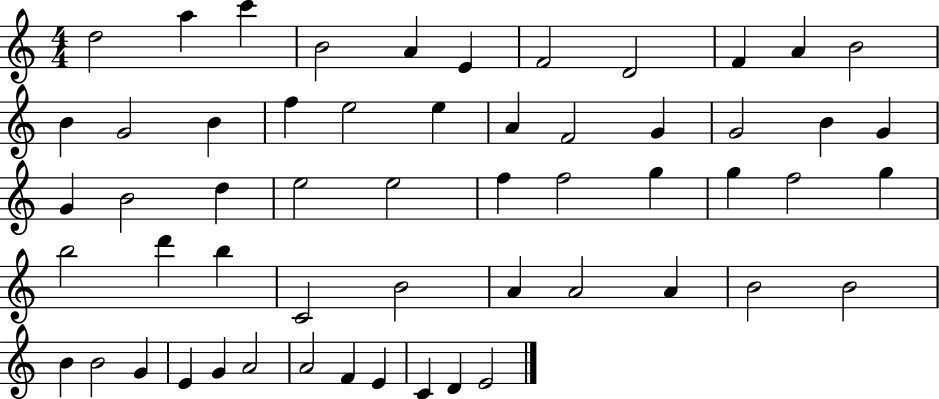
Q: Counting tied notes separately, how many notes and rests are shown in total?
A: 56